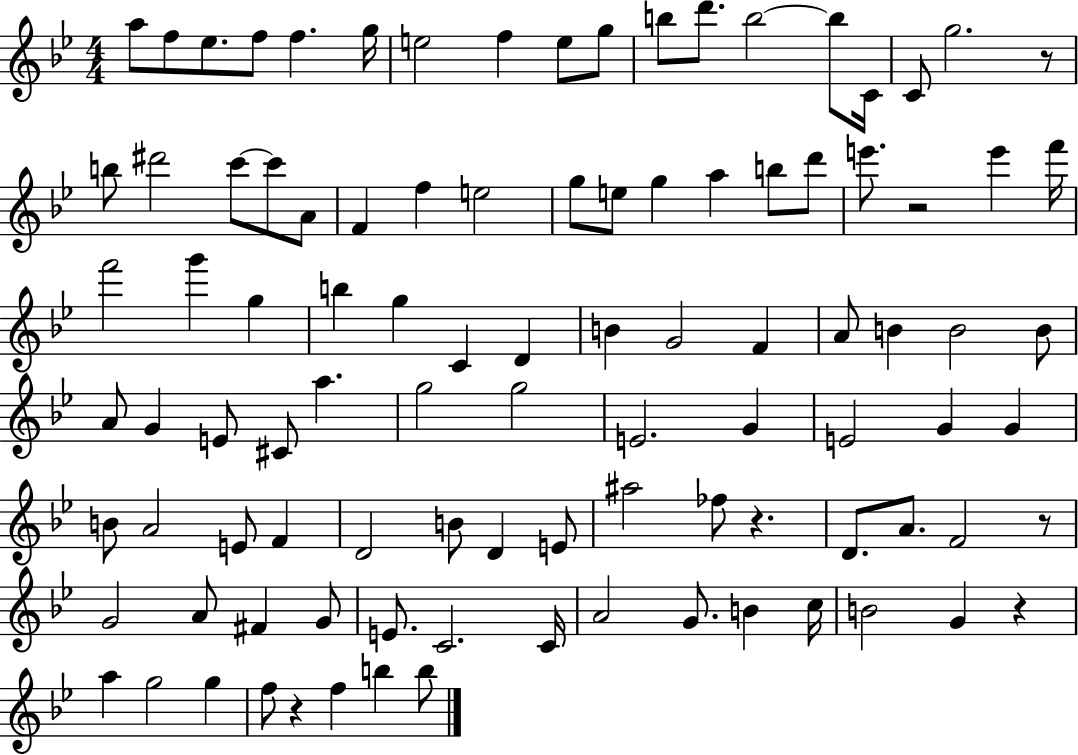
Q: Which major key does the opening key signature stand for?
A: Bb major